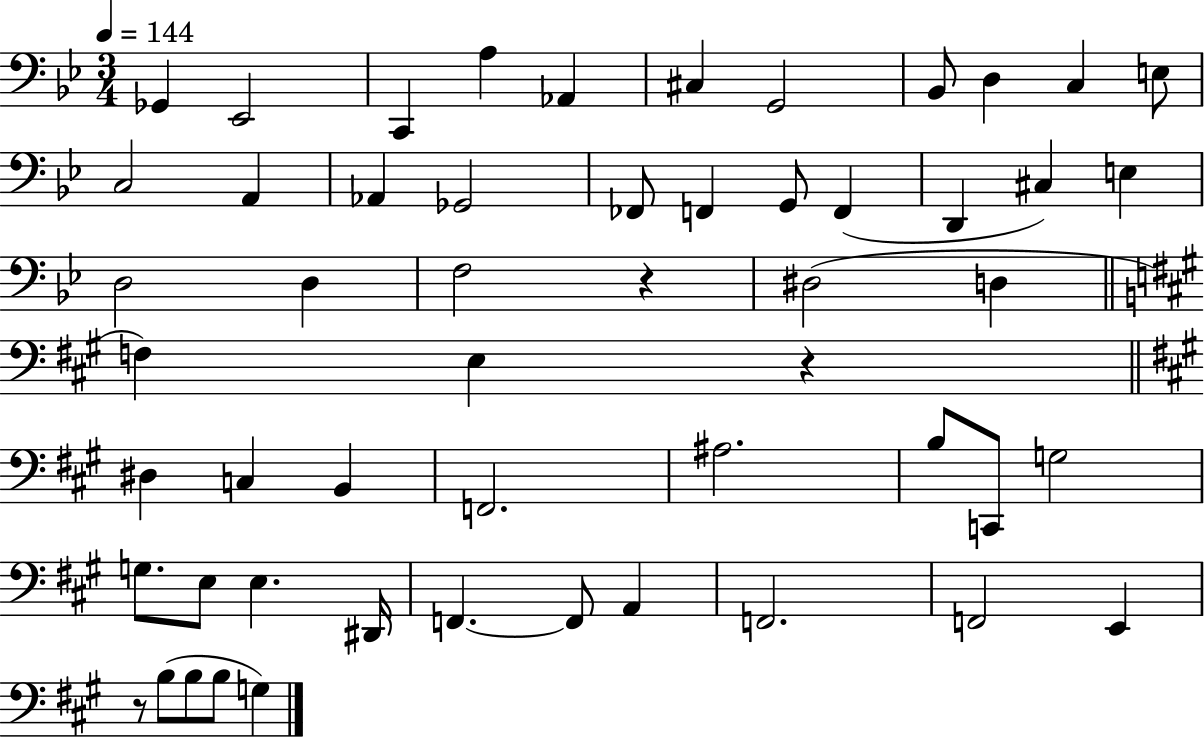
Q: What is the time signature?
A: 3/4